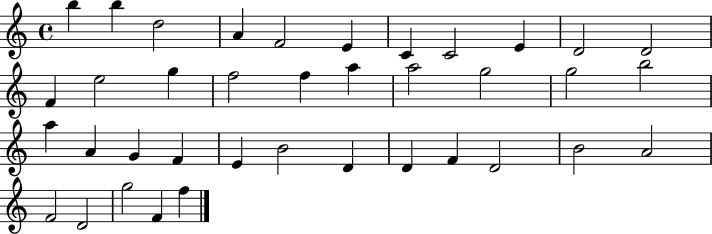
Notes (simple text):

B5/q B5/q D5/h A4/q F4/h E4/q C4/q C4/h E4/q D4/h D4/h F4/q E5/h G5/q F5/h F5/q A5/q A5/h G5/h G5/h B5/h A5/q A4/q G4/q F4/q E4/q B4/h D4/q D4/q F4/q D4/h B4/h A4/h F4/h D4/h G5/h F4/q F5/q